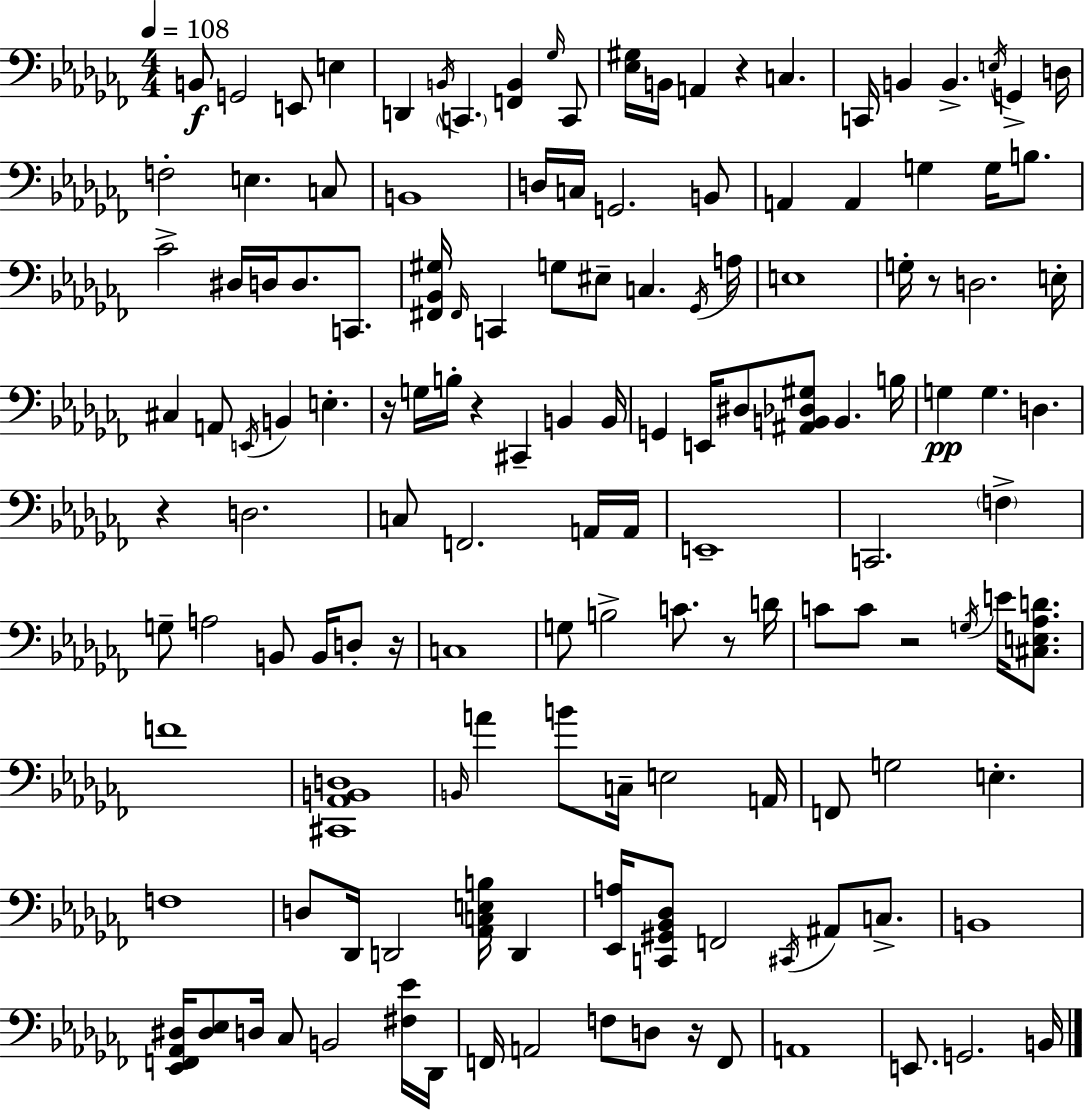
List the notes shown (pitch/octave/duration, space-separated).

B2/e G2/h E2/e E3/q D2/q {B2/s} C2/q. [F2,B2]/q {Gb3/s} C2/e [Eb3,G#3]/s B2/s A2/q R/q C3/q. C2/s B2/q B2/q. {E3/s} G2/q D3/s F3/h E3/q. C3/e B2/w D3/s C3/s G2/h. B2/e A2/q A2/q G3/q G3/s B3/e. Cb4/h D#3/s D3/s D3/e. C2/e. [F#2,Bb2,G#3]/s {F#2/s} C2/q G3/e E#3/e C3/q. {Gb2/s} A3/s E3/w G3/s R/e D3/h. E3/s C#3/q A2/e {E2/s} B2/q E3/q. R/s G3/s B3/s R/q C#2/q B2/q B2/s G2/q E2/s D#3/e [A#2,B2,Db3,G#3]/e B2/q. B3/s G3/q G3/q. D3/q. R/q D3/h. C3/e F2/h. A2/s A2/s E2/w C2/h. F3/q G3/e A3/h B2/e B2/s D3/e R/s C3/w G3/e B3/h C4/e. R/e D4/s C4/e C4/e R/h {G3/s} E4/s [C#3,E3,Ab3,D4]/e. F4/w [C#2,Ab2,B2,D3]/w {B2/s} A4/q B4/e C3/s E3/h A2/s F2/e G3/h E3/q. F3/w D3/e Db2/s D2/h [Ab2,C3,E3,B3]/s D2/q [Eb2,A3]/s [C2,G#2,Bb2,Db3]/e F2/h {C#2/s} A#2/e C3/e. B2/w [Eb2,F2,Ab2,D#3]/s [D#3,Eb3]/e D3/s Cb3/e B2/h [F#3,Eb4]/s Db2/s F2/s A2/h F3/e D3/e R/s F2/e A2/w E2/e. G2/h. B2/s